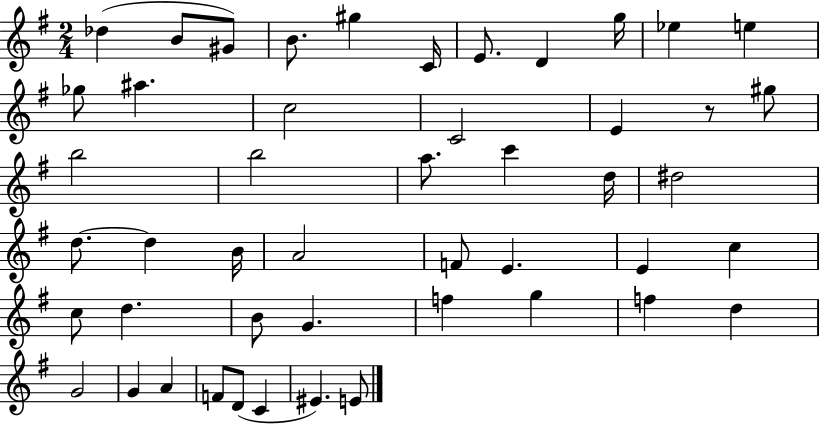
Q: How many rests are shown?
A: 1